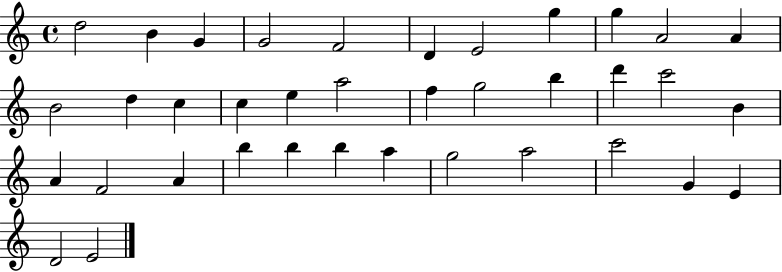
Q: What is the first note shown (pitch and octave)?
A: D5